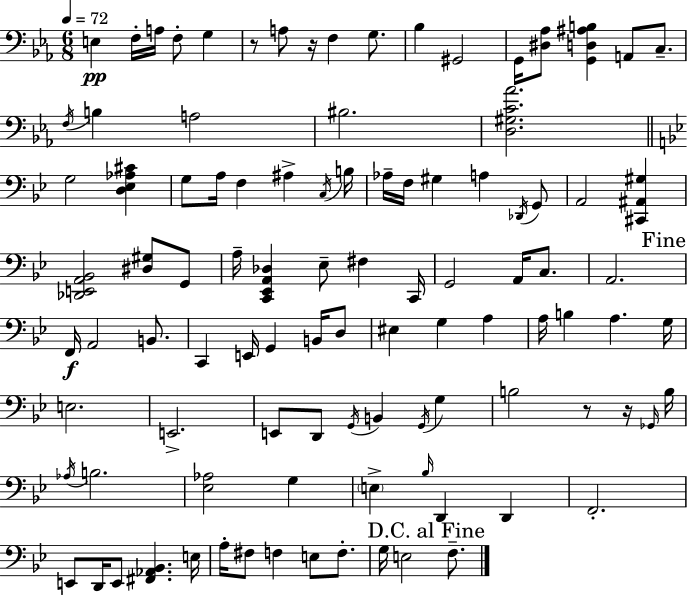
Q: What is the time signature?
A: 6/8